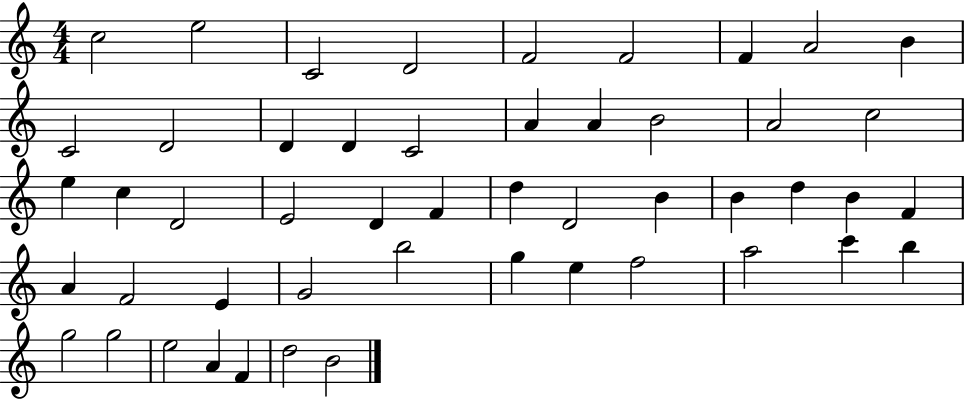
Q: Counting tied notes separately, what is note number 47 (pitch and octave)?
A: A4